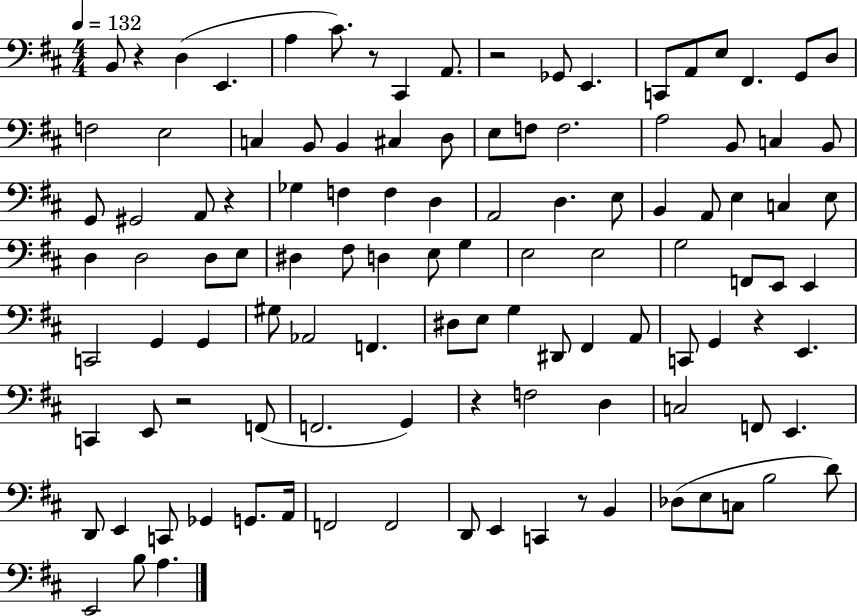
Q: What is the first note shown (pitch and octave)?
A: B2